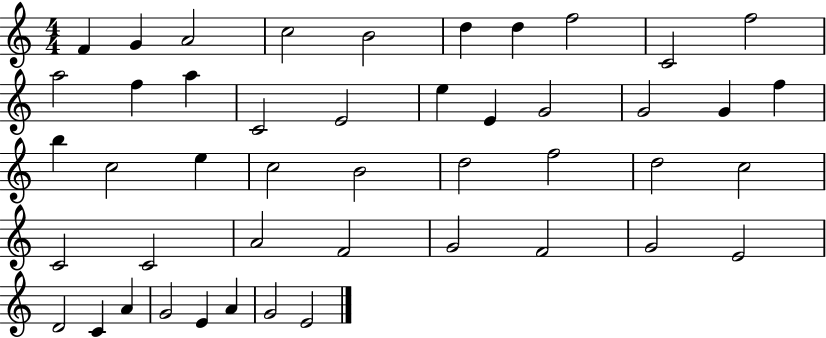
X:1
T:
M:4/4
L:1/8
K:C
F2 G2 A4 | c4 B4 | d2 d2 f4 | C4 f4 |
a4 f2 a2 | C4 E4 | e2 E2 G4 | G4 G2 f2 |
b2 c4 e2 | c4 B4 | d4 f4 | d4 c4 |
C4 C4 | A4 F4 | G4 F4 | G4 E4 |
D4 C2 A2 | G4 E2 A2 | G4 E4 |]